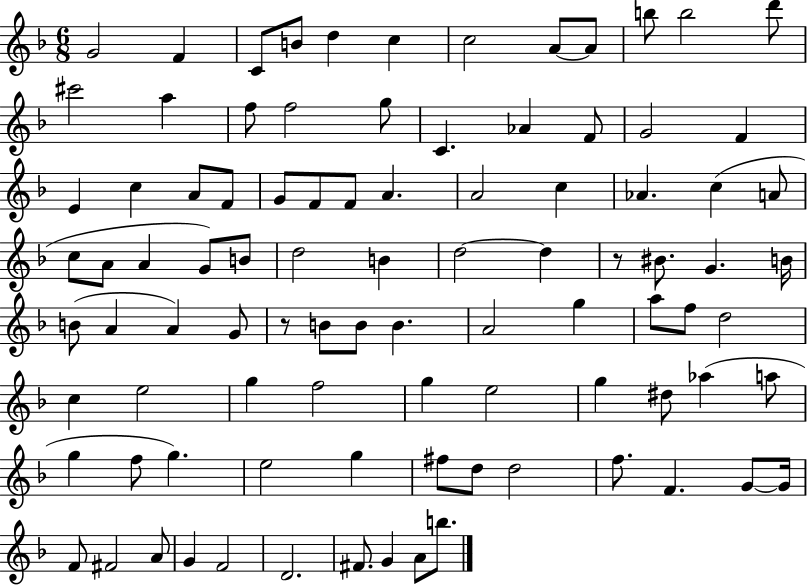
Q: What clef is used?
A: treble